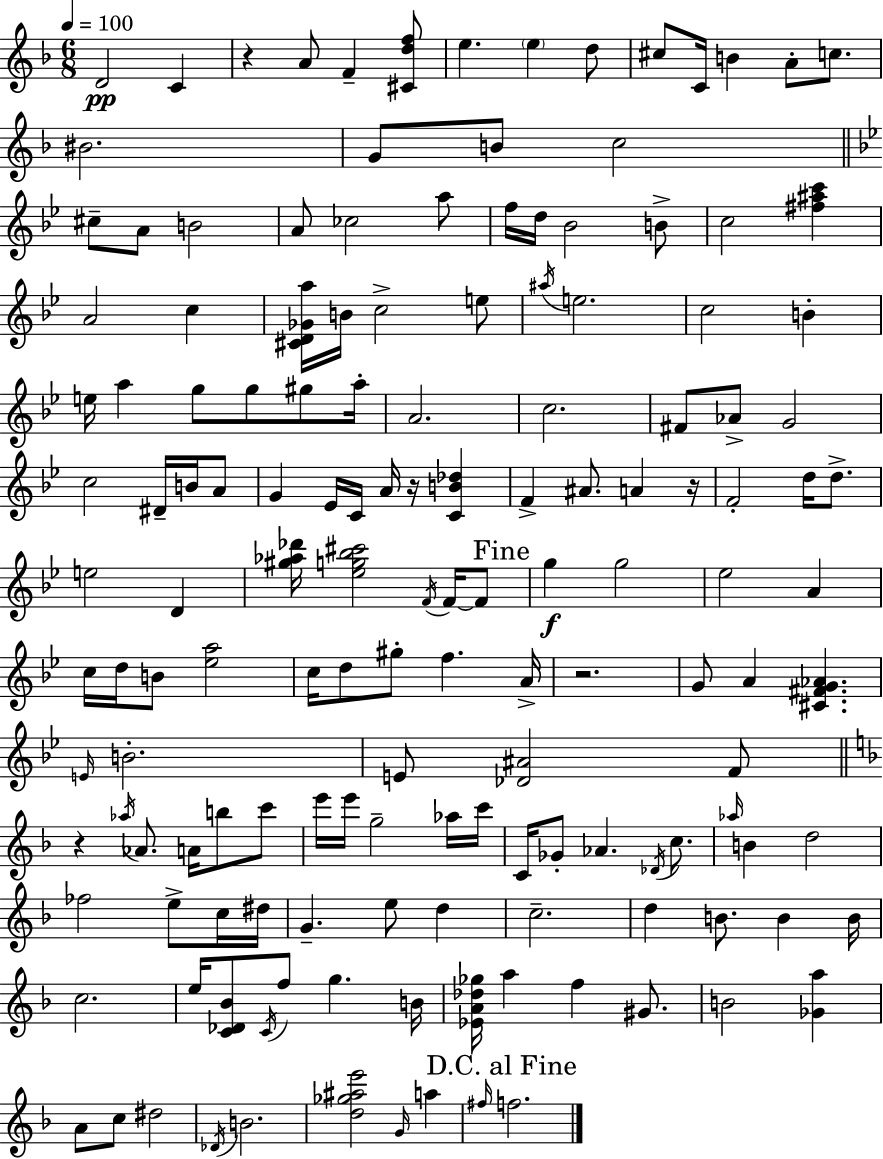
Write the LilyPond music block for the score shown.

{
  \clef treble
  \numericTimeSignature
  \time 6/8
  \key f \major
  \tempo 4 = 100
  d'2\pp c'4 | r4 a'8 f'4-- <cis' d'' f''>8 | e''4. \parenthesize e''4 d''8 | cis''8 c'16 b'4 a'8-. c''8. | \break bis'2. | g'8 b'8 c''2 | \bar "||" \break \key bes \major cis''8-- a'8 b'2 | a'8 ces''2 a''8 | f''16 d''16 bes'2 b'8-> | c''2 <fis'' ais'' c'''>4 | \break a'2 c''4 | <cis' d' ges' a''>16 b'16 c''2-> e''8 | \acciaccatura { ais''16 } e''2. | c''2 b'4-. | \break e''16 a''4 g''8 g''8 gis''8 a''16-. | a'2. | c''2. | fis'8 aes'8-> g'2 | \break c''2 dis'16-- b'16 a'8 | g'4 ees'16 c'16 a'16 r16 <c' b' des''>4 | f'4-> ais'8. a'4 r16 | f'2-. d''16 d''8.-> | \break e''2 d'4 | <gis'' aes'' des'''>16 <ees'' g'' bes'' cis'''>2 \acciaccatura { f'16 } f'16~ f'8 | \once \override Score.RehearsalMark.break-visibility = #begin-of-line-invisible \once \override Score.RehearsalMark.self-alignment-X = #RIGHT \mark "Fine" g''4\f g''2 | ees''2 a'4 | \break c''16 d''16 b'8 <ees'' a''>2 | c''16 d''8 gis''8-. f''4. a'16-> | r2. | g'8 a'4 <cis' fis' g' aes'>4. | \break \grace { e'16 } b'2.-. | e'8 <des' ais'>2 f'8 | \bar "||" \break \key f \major r4 \acciaccatura { aes''16 } aes'8. a'16 b''8 c'''8 | e'''16 e'''16 g''2-- aes''16 c'''16 | c'16 ges'8-. aes'4. \acciaccatura { des'16 } c''8. | \grace { aes''16 } b'4 d''2 | \break fes''2 e''8-> c''16 dis''16 | g'4.-- e''8 d''4 | c''2.-- | d''4 b'8. b'4 b'16 | \break c''2. | e''16 <c' des' bes'>8 \acciaccatura { c'16 } f''8 g''4. b'16 | <ees' a' des'' ges''>16 a''4 f''4 gis'8. | b'2 <ges' a''>4 | \break a'8 c''8 dis''2 | \acciaccatura { des'16 } b'2. | <d'' ges'' ais'' e'''>2 \grace { g'16 } a''4 | \grace { fis''16 } f''2. | \break \once \override Score.RehearsalMark.break-visibility = #begin-of-line-invisible \once \override Score.RehearsalMark.self-alignment-X = #RIGHT \mark "D.C. al Fine" \bar "|."
}